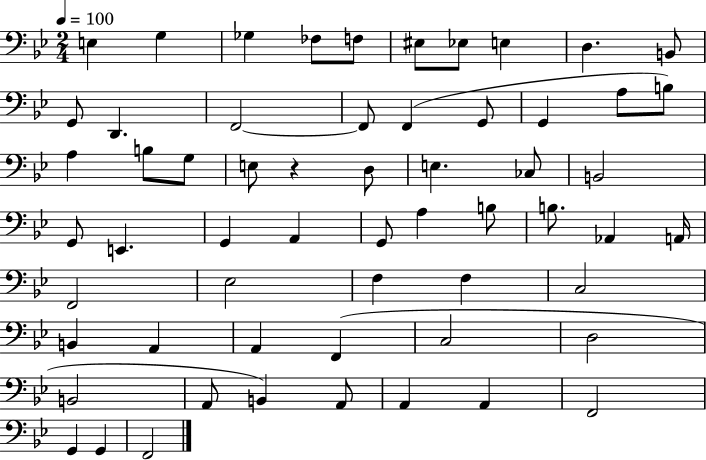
X:1
T:
M:2/4
L:1/8
Q:1/4=100
K:Bb clef=bass
=E,2 G,2 | _G,2 _F, =F, | ^E, _E, =E,2 | D,3 =B,, |
G,, D,,3 | F,,4- | F,, (F,,2 G,, | G,,2 A, =B,) |
A,2 =B, G, | =E, z2 D, | =E,3 _C, | =B,,4 |
G,, =E,,3 | G,,2 A,,2 | G,, A,2 =B, | =B,3/2 _A,,2 =A,,/2 |
F,,4 | E,4 | F,2 F,2 | C,4 |
=B,,2 A,,2 | A,,2 (F,,2 | C,4 | D,4 |
=B,,4 | A,, =B,,2) A,, | A,,2 A,,2 | F,,4 |
G,,2 G,,2 | F,,4 |]